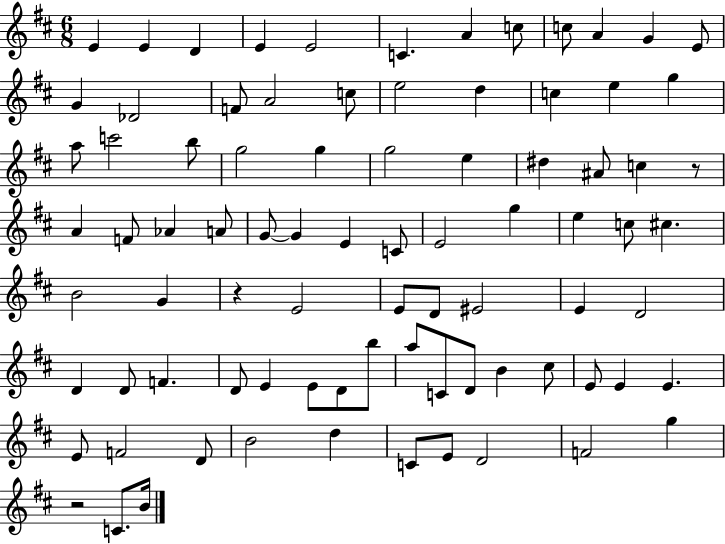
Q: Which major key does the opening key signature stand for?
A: D major